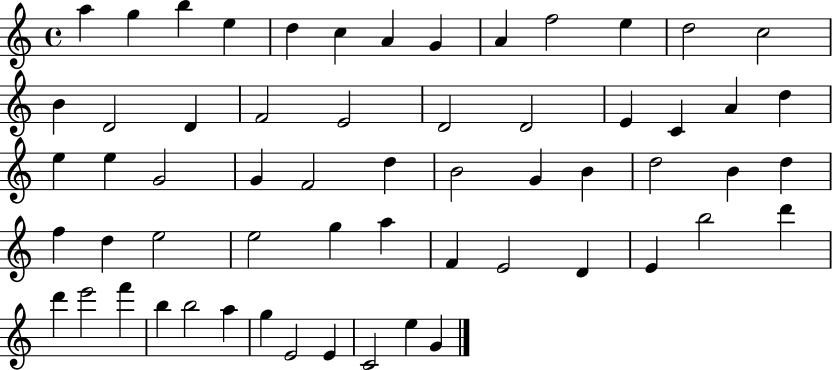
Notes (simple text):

A5/q G5/q B5/q E5/q D5/q C5/q A4/q G4/q A4/q F5/h E5/q D5/h C5/h B4/q D4/h D4/q F4/h E4/h D4/h D4/h E4/q C4/q A4/q D5/q E5/q E5/q G4/h G4/q F4/h D5/q B4/h G4/q B4/q D5/h B4/q D5/q F5/q D5/q E5/h E5/h G5/q A5/q F4/q E4/h D4/q E4/q B5/h D6/q D6/q E6/h F6/q B5/q B5/h A5/q G5/q E4/h E4/q C4/h E5/q G4/q